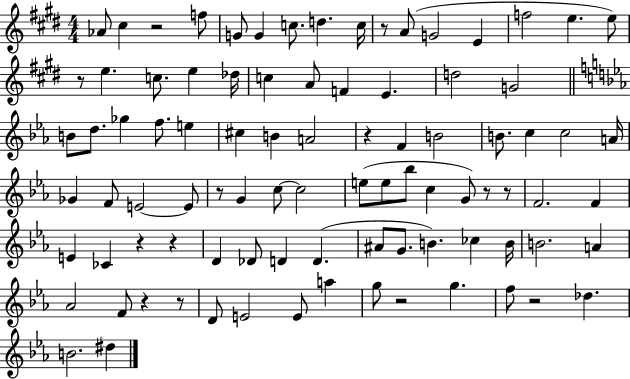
Ab4/e C#5/q R/h F5/e G4/e G4/q C5/e. D5/q. C5/s R/e A4/e G4/h E4/q F5/h E5/q. E5/e R/e E5/q. C5/e. E5/q Db5/s C5/q A4/e F4/q E4/q. D5/h G4/h B4/e D5/e. Gb5/q F5/e. E5/q C#5/q B4/q A4/h R/q F4/q B4/h B4/e. C5/q C5/h A4/s Gb4/q F4/e E4/h E4/e R/e G4/q C5/e C5/h E5/e E5/e Bb5/e C5/q G4/e R/e R/e F4/h. F4/q E4/q Cb4/q R/q R/q D4/q Db4/e D4/q D4/q. A#4/e G4/e. B4/q. Cb5/q B4/s B4/h. A4/q Ab4/h F4/e R/q R/e D4/e E4/h E4/e A5/q G5/e R/h G5/q. F5/e R/h Db5/q. B4/h. D#5/q